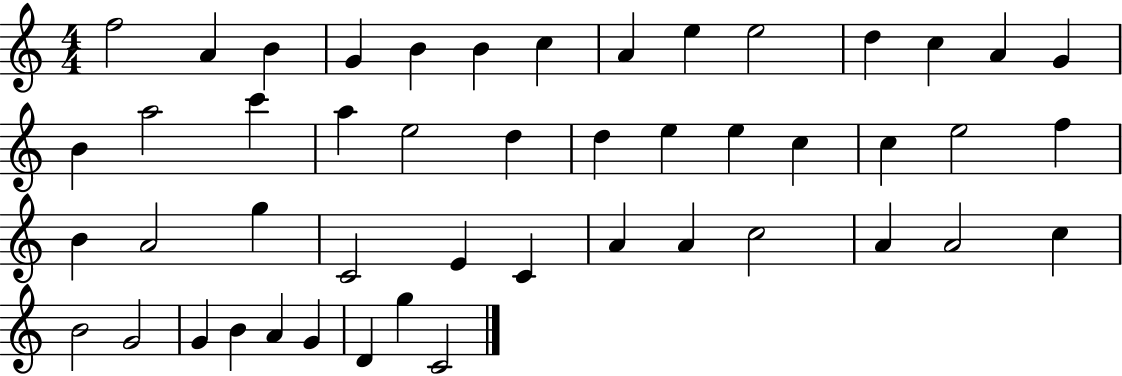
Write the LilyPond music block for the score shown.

{
  \clef treble
  \numericTimeSignature
  \time 4/4
  \key c \major
  f''2 a'4 b'4 | g'4 b'4 b'4 c''4 | a'4 e''4 e''2 | d''4 c''4 a'4 g'4 | \break b'4 a''2 c'''4 | a''4 e''2 d''4 | d''4 e''4 e''4 c''4 | c''4 e''2 f''4 | \break b'4 a'2 g''4 | c'2 e'4 c'4 | a'4 a'4 c''2 | a'4 a'2 c''4 | \break b'2 g'2 | g'4 b'4 a'4 g'4 | d'4 g''4 c'2 | \bar "|."
}